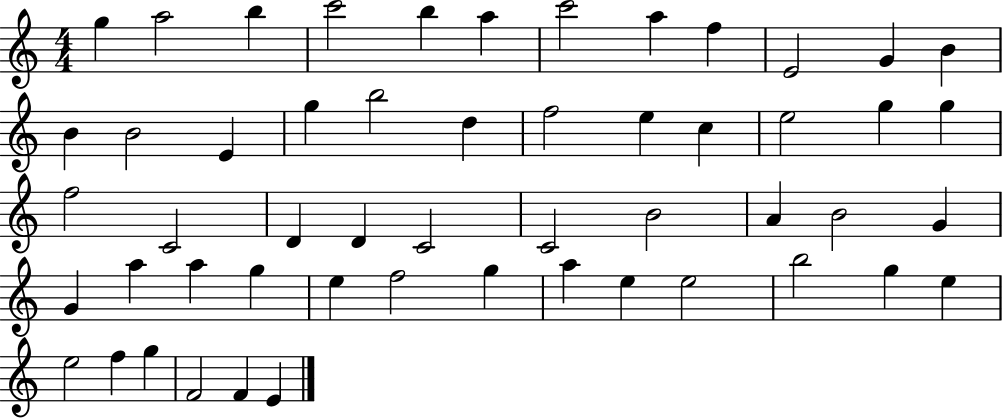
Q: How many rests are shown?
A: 0